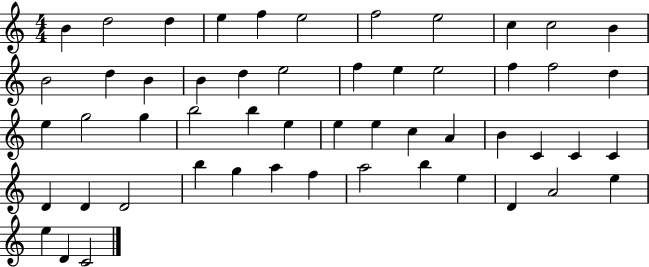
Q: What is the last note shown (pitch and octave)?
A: C4